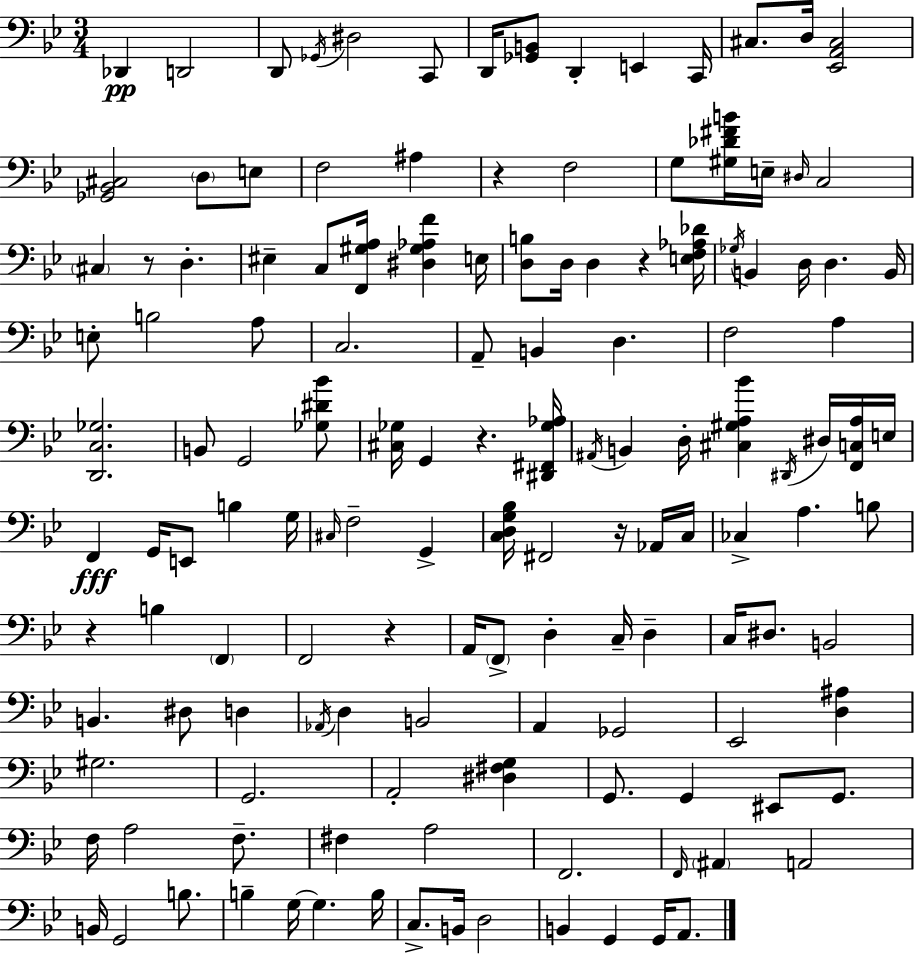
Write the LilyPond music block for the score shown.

{
  \clef bass
  \numericTimeSignature
  \time 3/4
  \key bes \major
  des,4\pp d,2 | d,8 \acciaccatura { ges,16 } dis2 c,8 | d,16 <ges, b,>8 d,4-. e,4 c,16 | cis8. d16 <ees, a, cis>2 | \break <ges, bes, cis>2 \parenthesize d8 e8 | f2 ais4 | r4 f2 | g8 <gis des' fis' b'>16 e16-- \grace { dis16 } c2 | \break \parenthesize cis4 r8 d4.-. | eis4-- c8 <f, gis a>16 <dis gis aes f'>4 e16 | <d b>8 d16 d4 r4 <e f aes des'>16 | \acciaccatura { ges16 } b,4 d16 d4. b,16 | \break e8-. b2 a8 | c2. | a,8-- b,4 d4. | f2 a4 | \break <d, c ges>2. | b,8 g,2 <ges dis' bes'>8 | <cis ges>16 g,4 r4. <dis, fis, ges aes>16 | \acciaccatura { ais,16 } b,4 d16-. <cis gis a bes'>4 \acciaccatura { dis,16 } dis16 <f, c a>16 e16 | \break f,4\fff g,16 e,8 b4 g16 | \grace { cis16 } f2-- g,4-> | <c d g bes>16 fis,2 r16 aes,16 c16 | ces4-> a4. b8 | \break r4 b4 \parenthesize f,4 | f,2 r4 | a,16 \parenthesize f,8-> d4-. c16-- d4-- | c16 dis8. b,2 | \break b,4. dis8 d4 | \acciaccatura { aes,16 } d4 b,2 | a,4 ges,2 | ees,2 <d ais>4 | \break gis2. | g,2. | a,2-. <dis fis g>4 | g,8. g,4 eis,8 g,8. | \break f16 a2 f8.-- | fis4 a2 | f,2. | \grace { f,16 } \parenthesize ais,4 a,2 | \break b,16 g,2 b8. | b4-- g16~ g4. b16 | c8.-> b,16 d2 | b,4 g,4 g,16 a,8. | \break \bar "|."
}